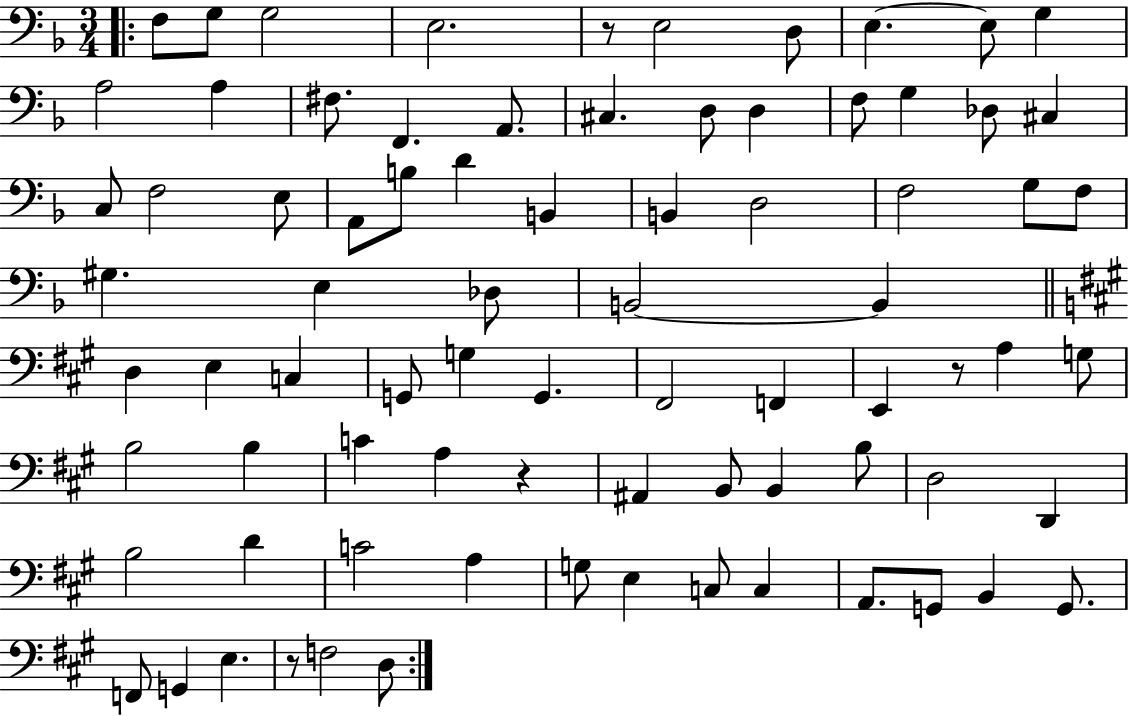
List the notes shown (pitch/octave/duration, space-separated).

F3/e G3/e G3/h E3/h. R/e E3/h D3/e E3/q. E3/e G3/q A3/h A3/q F#3/e. F2/q. A2/e. C#3/q. D3/e D3/q F3/e G3/q Db3/e C#3/q C3/e F3/h E3/e A2/e B3/e D4/q B2/q B2/q D3/h F3/h G3/e F3/e G#3/q. E3/q Db3/e B2/h B2/q D3/q E3/q C3/q G2/e G3/q G2/q. F#2/h F2/q E2/q R/e A3/q G3/e B3/h B3/q C4/q A3/q R/q A#2/q B2/e B2/q B3/e D3/h D2/q B3/h D4/q C4/h A3/q G3/e E3/q C3/e C3/q A2/e. G2/e B2/q G2/e. F2/e G2/q E3/q. R/e F3/h D3/e